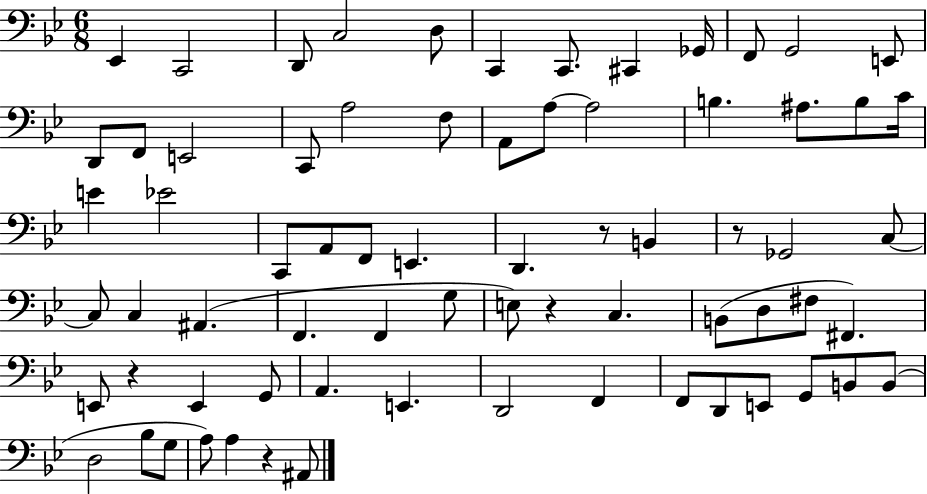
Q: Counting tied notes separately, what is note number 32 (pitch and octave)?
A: D2